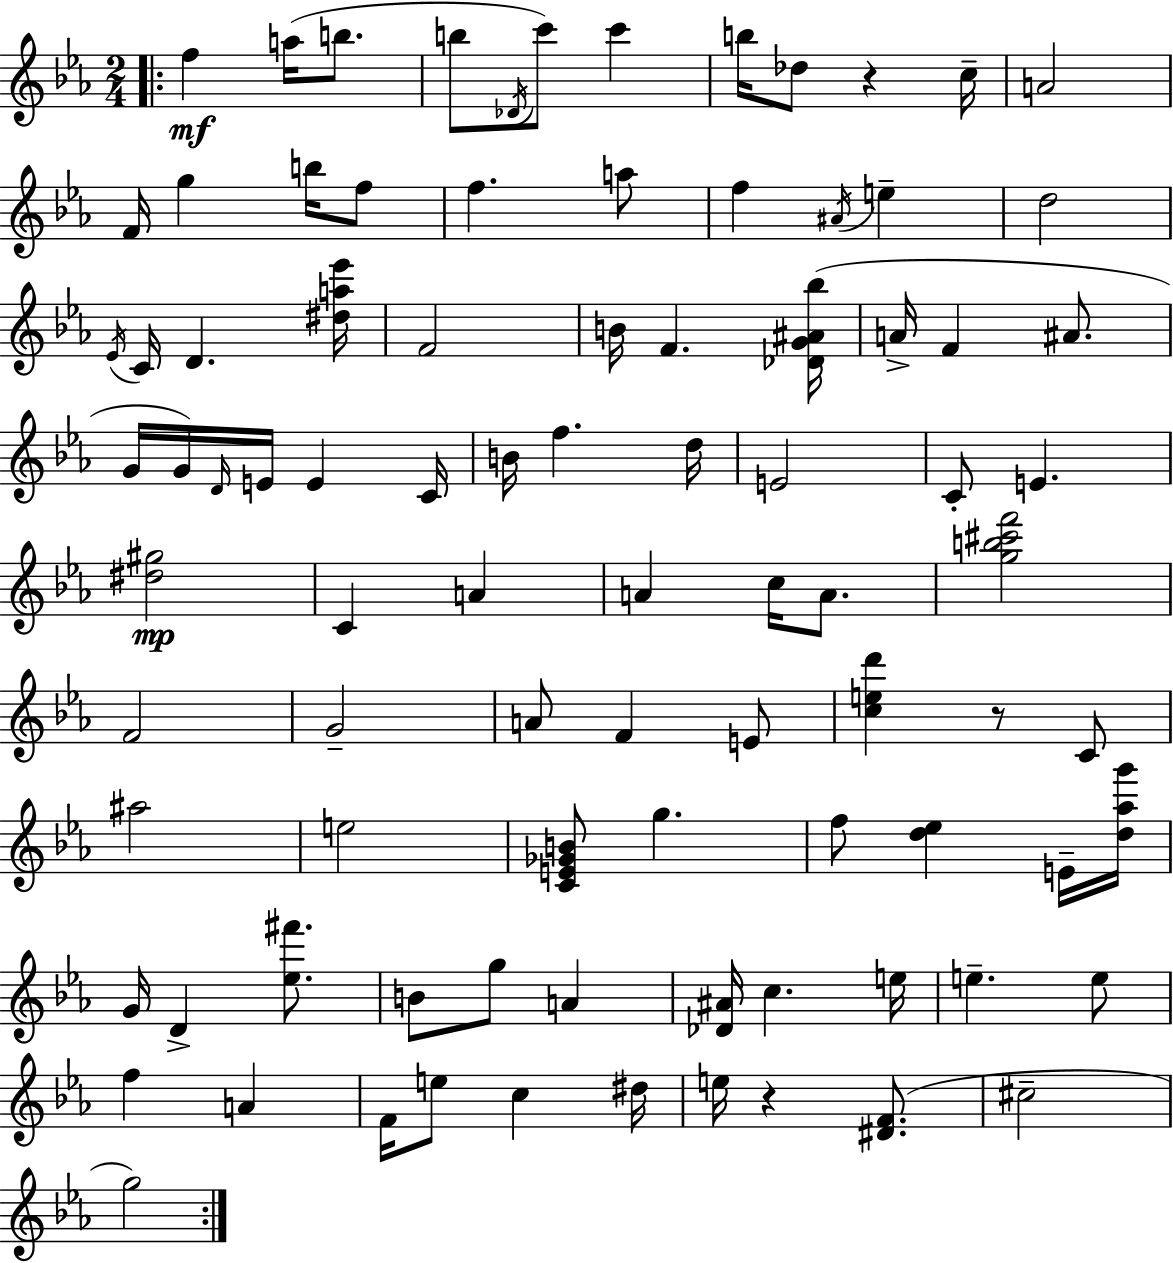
{
  \clef treble
  \numericTimeSignature
  \time 2/4
  \key c \minor
  \repeat volta 2 { \bar ".|:" f''4\mf a''16( b''8. | b''8 \acciaccatura { des'16 } c'''8) c'''4 | b''16 des''8 r4 c''16-- | a'2 | \break f'16 g''4 b''16 f''8 | f''4. a''8 | f''4 \acciaccatura { ais'16 } e''4-- | d''2 | \break \acciaccatura { ees'16 } c'16 d'4. <dis'' a'' ees'''>16 | f'2 | b'16 f'4. <des' g' ais' bes''>16( | a'16-> f'4 ais'8. | \break g'16 g'16) \grace { d'16 } e'16 e'4 c'16 | b'16 f''4. d''16 | e'2 | c'8-. e'4. | \break <dis'' gis''>2\mp | c'4 a'4 | a'4 c''16 a'8. | <g'' b'' cis''' f'''>2 | \break f'2 | g'2-- | a'8 f'4 e'8 | <c'' e'' d'''>4 r8 c'8 | \break ais''2 | e''2 | <c' e' ges' b'>8 g''4. | f''8 <d'' ees''>4 e'16-- <d'' aes'' g'''>16 | \break g'16 d'4-> <ees'' fis'''>8. | b'8 g''8 a'4 | <des' ais'>16 c''4. e''16 | e''4.-- e''8 | \break f''4 a'4 | f'16 e''8 c''4 dis''16 | e''16 r4 <dis' f'>8.( | cis''2-- | \break g''2) | }
}